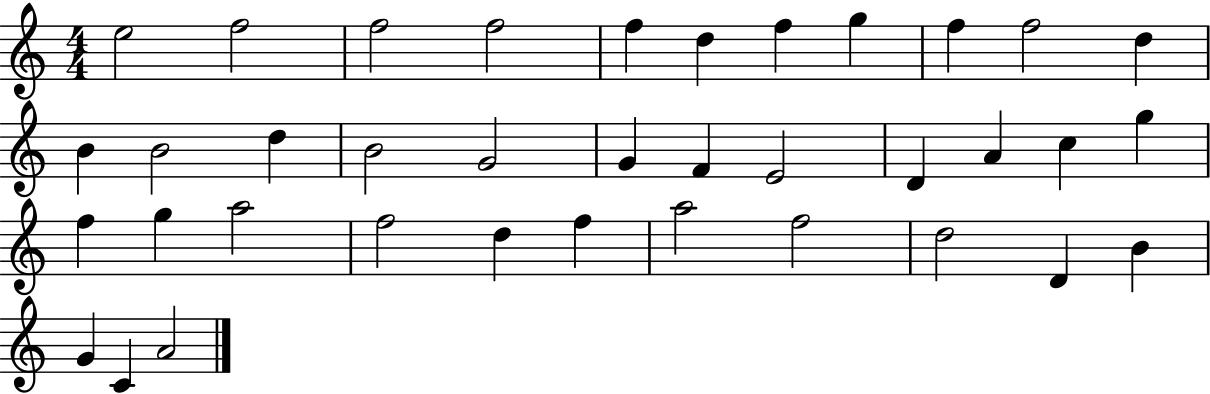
X:1
T:
M:4/4
L:1/8
K:C
e4 f4 | f4 f4 | f2 d2 f2 g2 | f2 f4 d2 |
B2 B4 d2 | B4 G4 | G2 F2 E4 | D2 A2 c2 g2 |
f2 g2 a4 | f4 d2 f2 | a4 f4 | d4 D2 B2 |
G2 C2 A4 |]